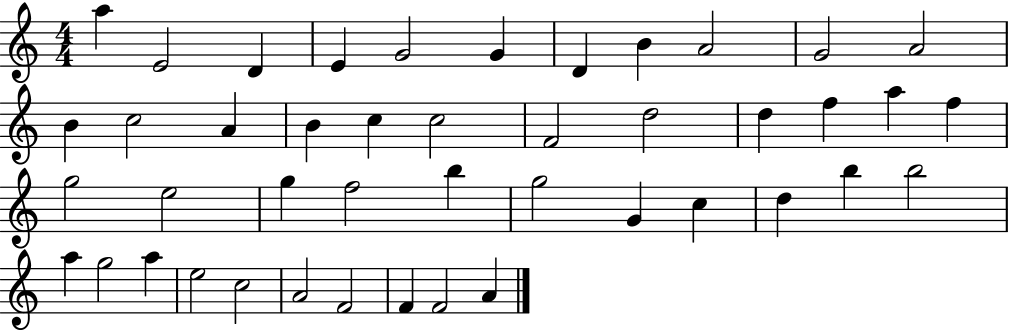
X:1
T:
M:4/4
L:1/8
K:C
a2 E4 D2 | E2 G4 G2 | D2 B2 A4 | G4 A4 |
B2 c4 A2 | B2 c2 c4 | F4 d4 | d2 f2 a2 f2 |
g4 e4 | g2 f4 b2 | g4 G2 c2 | d2 b2 b4 |
a2 g4 a2 | e4 c4 | A4 F4 | F2 F4 A2 |]